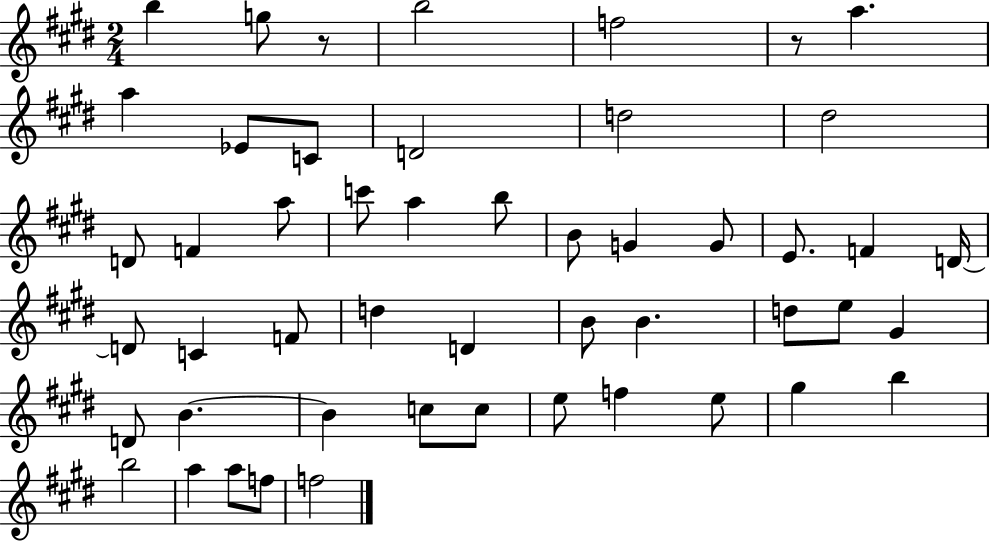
X:1
T:
M:2/4
L:1/8
K:E
b2 =g z | b4 | =f4 | z a3 |
a2 _E =C | =D4 | =d4 | d4 |
=D =F2 a | =c' a2 b | B =G2 =G | E3/2 =F2 =D/2- |
=D =C2 =F | =d2 =D2 | B B3 | =d e G2 |
=D B3- | B2 =c =c | e =f2 e | g2 b2 |
b4 | a2 a =f | =f4 |]